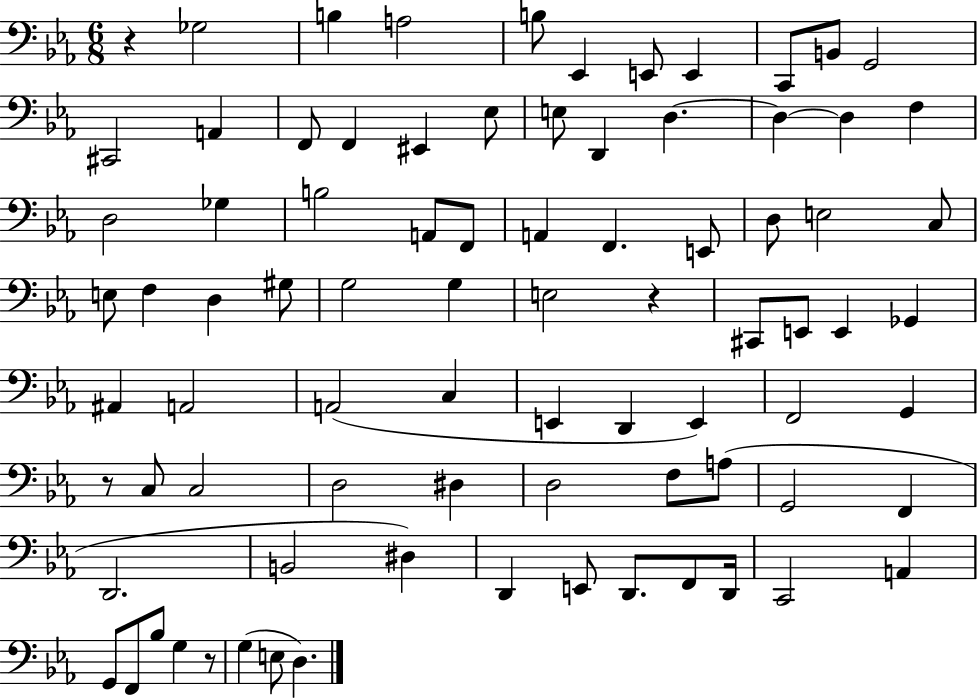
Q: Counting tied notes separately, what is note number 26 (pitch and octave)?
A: A2